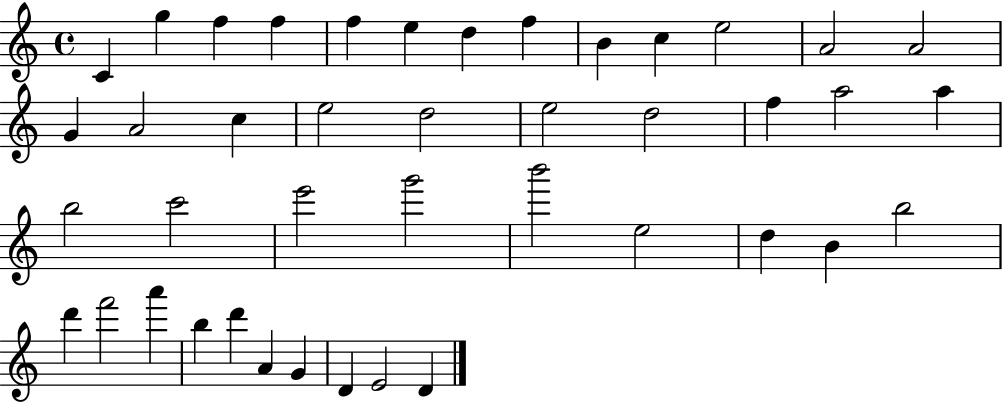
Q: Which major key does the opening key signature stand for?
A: C major